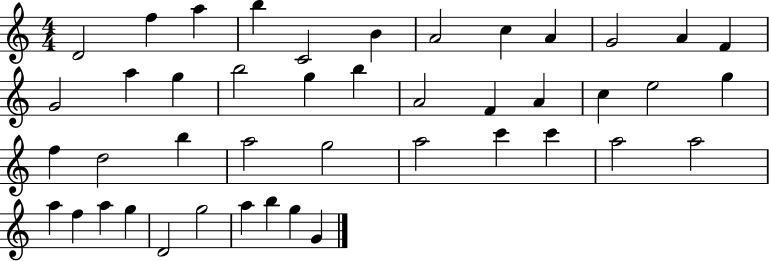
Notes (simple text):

D4/h F5/q A5/q B5/q C4/h B4/q A4/h C5/q A4/q G4/h A4/q F4/q G4/h A5/q G5/q B5/h G5/q B5/q A4/h F4/q A4/q C5/q E5/h G5/q F5/q D5/h B5/q A5/h G5/h A5/h C6/q C6/q A5/h A5/h A5/q F5/q A5/q G5/q D4/h G5/h A5/q B5/q G5/q G4/q